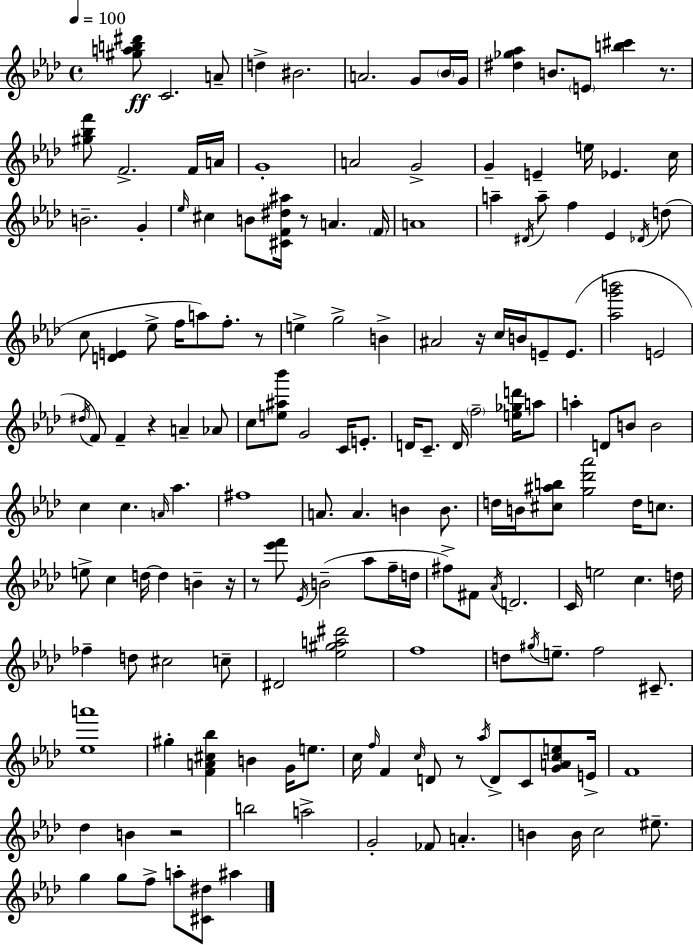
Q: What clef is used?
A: treble